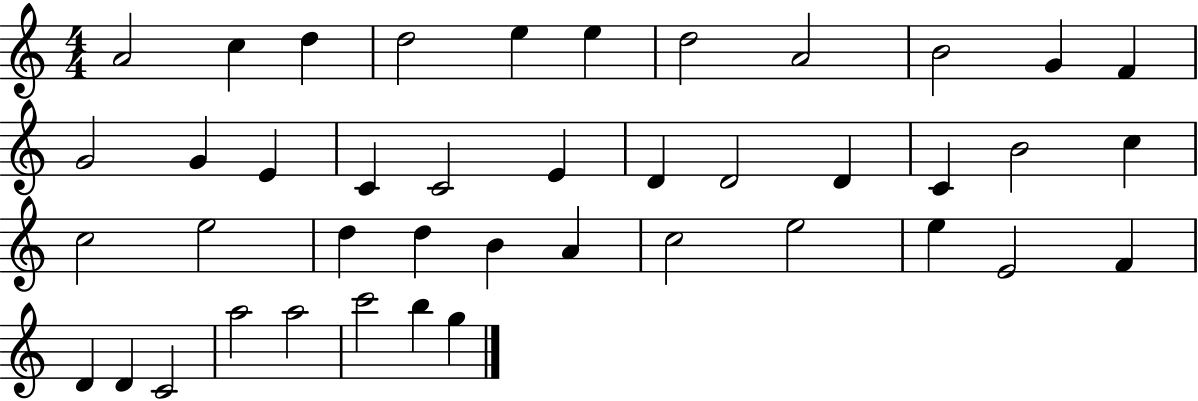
A4/h C5/q D5/q D5/h E5/q E5/q D5/h A4/h B4/h G4/q F4/q G4/h G4/q E4/q C4/q C4/h E4/q D4/q D4/h D4/q C4/q B4/h C5/q C5/h E5/h D5/q D5/q B4/q A4/q C5/h E5/h E5/q E4/h F4/q D4/q D4/q C4/h A5/h A5/h C6/h B5/q G5/q